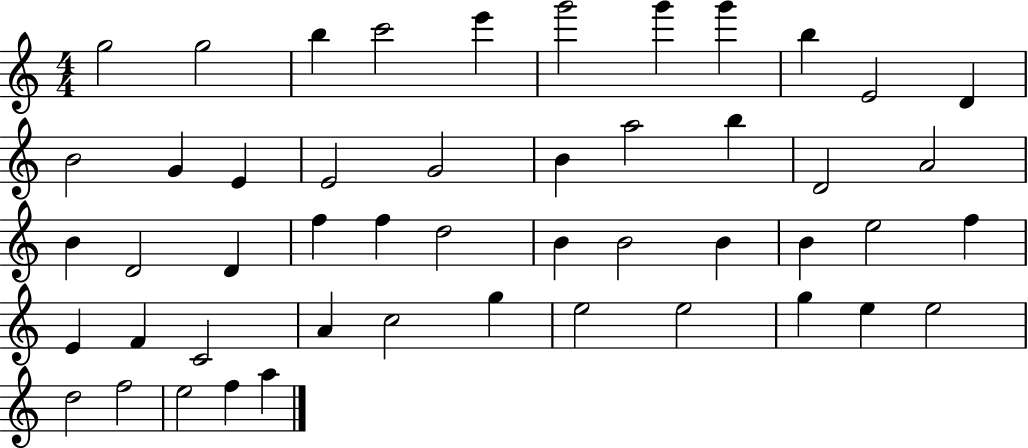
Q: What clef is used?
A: treble